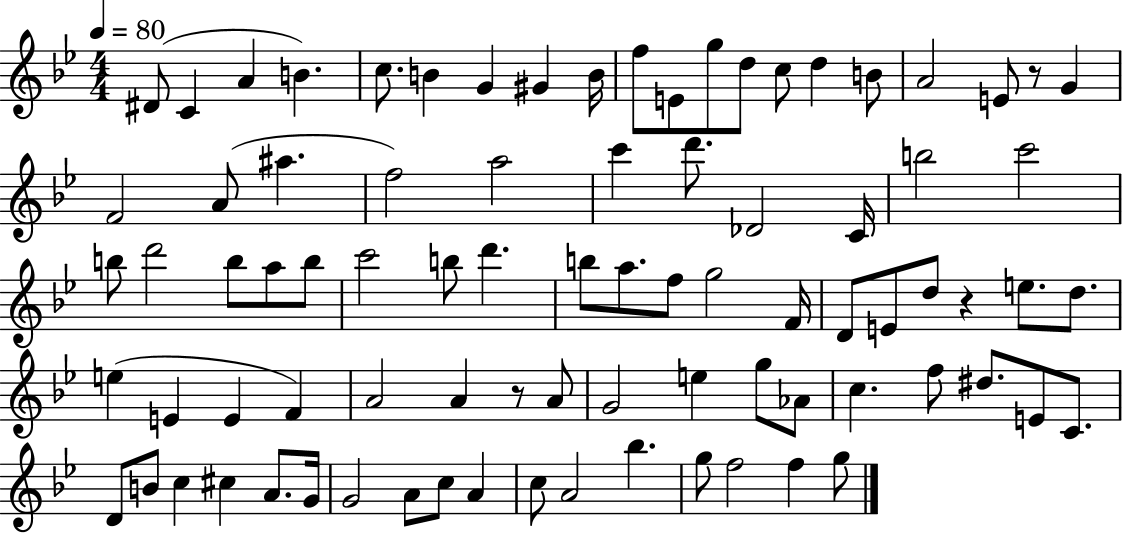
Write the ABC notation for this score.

X:1
T:
M:4/4
L:1/8
Q:1/4=80
K:Bb
(^D C2 A2 =B3) | c3/2 =B2 G2 ^G2 =B/2 | f =E g d c d2 =B | A4 =E z G2 |
F4 (A ^a3 | f4) a4 | c'2 d'3/2 _D4 C/2 | =b4 c'4 |
=b d'4 =b a =b | c'4 =b d'3 | =b a3/2 f g4 F/2 | D =E d z2 =e3/2 d3/2 |
(=e2 =E2 =E2 F2) | A4 A2 z A | G4 =e2 g _A | c3 f ^d3/2 =E C3/2 |
D =B c2 ^c2 A3/2 G/2 | G4 A c A2 | c A4 b3 | g f4 f2 g |]